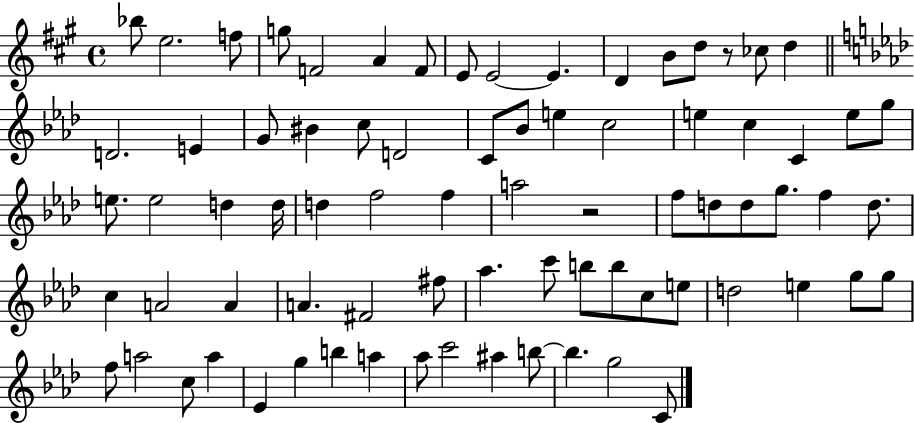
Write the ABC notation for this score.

X:1
T:
M:C
L:1/8
K:A
_b e6 =f | =g =F4 A2 =F | E E4- E3 | D2 B d z _c d2 ||
K:Ab
=D6 =E2 | G ^B2 c =D4 | C B =e2 c4 | =e2 c2 C2 =e g |
=e3/2 =e4 =d2 =d/2 | =d2 f4 f2 | =a4 z4 | f =d =d g3/2 f2 =d3/2 |
c2 =A4 =A2 | =A3 ^F4 ^f | a3 c' =b =b c =e | =d4 =e2 g g |
f =a4 c =a2 | E2 g2 =b2 =a2 | a c'4 ^a2 =b- | =b3 g4 C |]